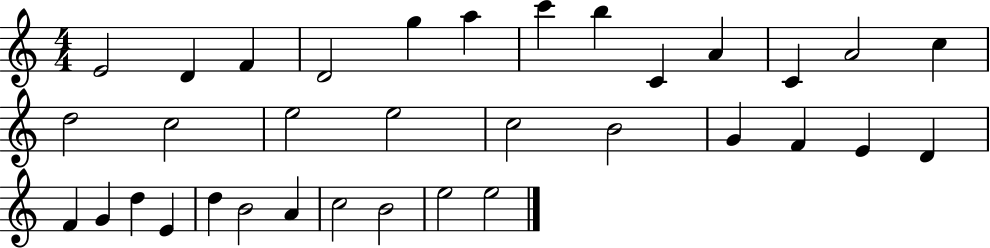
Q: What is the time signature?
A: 4/4